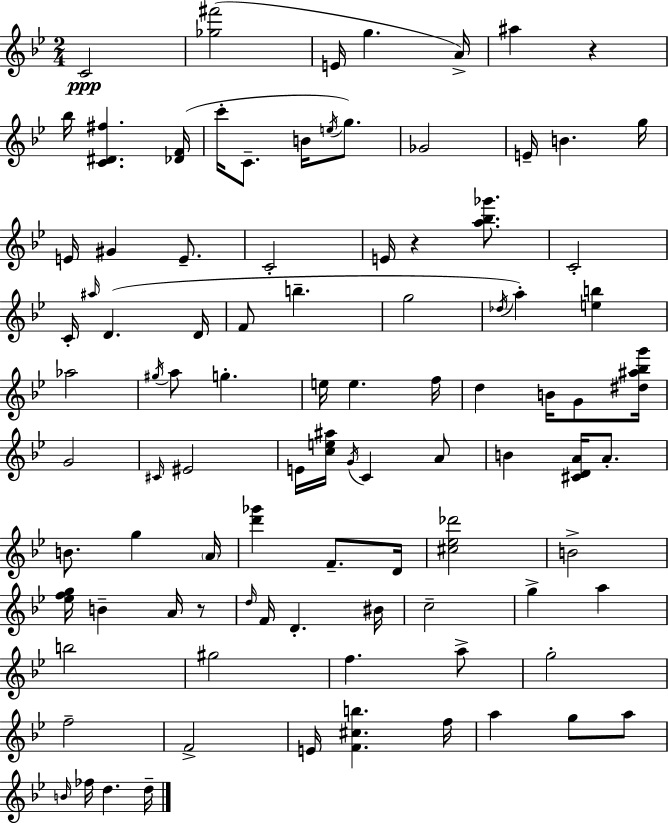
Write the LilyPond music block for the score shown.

{
  \clef treble
  \numericTimeSignature
  \time 2/4
  \key g \minor
  c'2\ppp | <ges'' fis'''>2( | e'16 g''4. a'16->) | ais''4 r4 | \break bes''16 <c' dis' fis''>4. <des' f'>16( | c'''16-. c'8.-- b'16 \acciaccatura { e''16 } g''8.) | ges'2 | e'16-- b'4. g''16 | \break e'16 gis'4 e'8.-- | c'2-. | e'16 r4 <a'' bes'' ges'''>8. | c'2-. | \break c'16-. \grace { ais''16 } d'4.( d'16 | f'8 b''4.-- | g''2 | \acciaccatura { des''16 }) a''4-. <e'' b''>4 | \break aes''2 | \acciaccatura { gis''16 } a''8 g''4.-. | e''16 e''4. f''16 | d''4 b'16 g'8 <dis'' ais'' bes'' g'''>16 | \break g'2 | \grace { cis'16 } eis'2 | e'16 <c'' e'' ais''>16 \acciaccatura { g'16 } c'4 a'8 | b'4 <cis' d' a'>16 a'8.-. | \break b'8. g''4 \parenthesize a'16 | <d''' ges'''>4 f'8.-- d'16 | <cis'' ees'' des'''>2 | b'2-> | \break <ees'' f'' g''>16 b'4-- a'16 r8 | \grace { d''16 } f'16 d'4.-. bis'16 | c''2-- | g''4-> a''4 | \break b''2 | gis''2 | f''4. a''8-> | g''2-. | \break f''2-- | f'2-> | e'16 <f' cis'' b''>4. f''16 | a''4 g''8 a''8 | \break \grace { b'16 } fes''16 d''4. d''16-- | \bar "|."
}